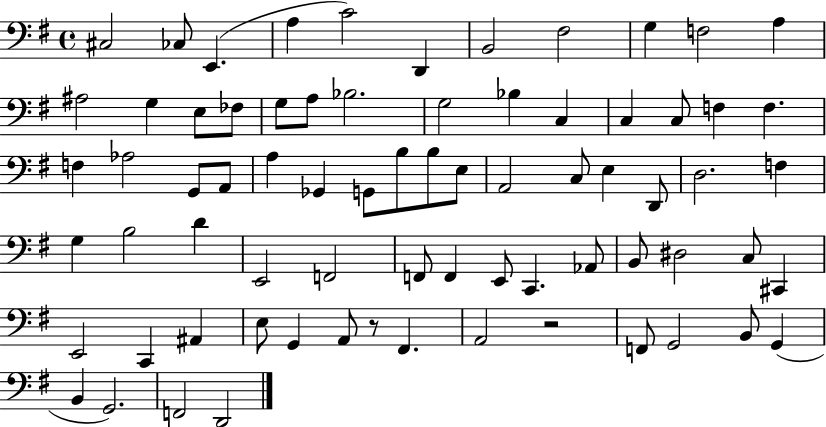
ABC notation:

X:1
T:
M:C
L:1/8
K:G clef=bass
^C,4 _C, (E,,3 | A,2 C4) D,,2 | B,,4 F,4 | G,2 =F,4 A,2 |
^A,4 G,2 E, _F, | G, A, _B,6 | G,4 _B,2 C,2 | C,2 C, =F,2 =F,3 |
=F,2 _A,4 G,, =A,, | A,2 _G,,2 =G,, B, B, E, | A,,4 C, E,2 D,, | D,6 =F,2 |
G,2 B,4 D2 | E,,4 =F,,4 | =F,, =F,,2 E,, C,,3 _A,, | B,, ^D,4 C, ^C,,2 |
E,,4 C,,2 ^A,,2 | E, G,,2 A,, z F,,3 | A,,4 z4 | =F,, G,,4 B,, (G,,2 |
B,,2 G,,6) | =F,,4 D,,4 |]